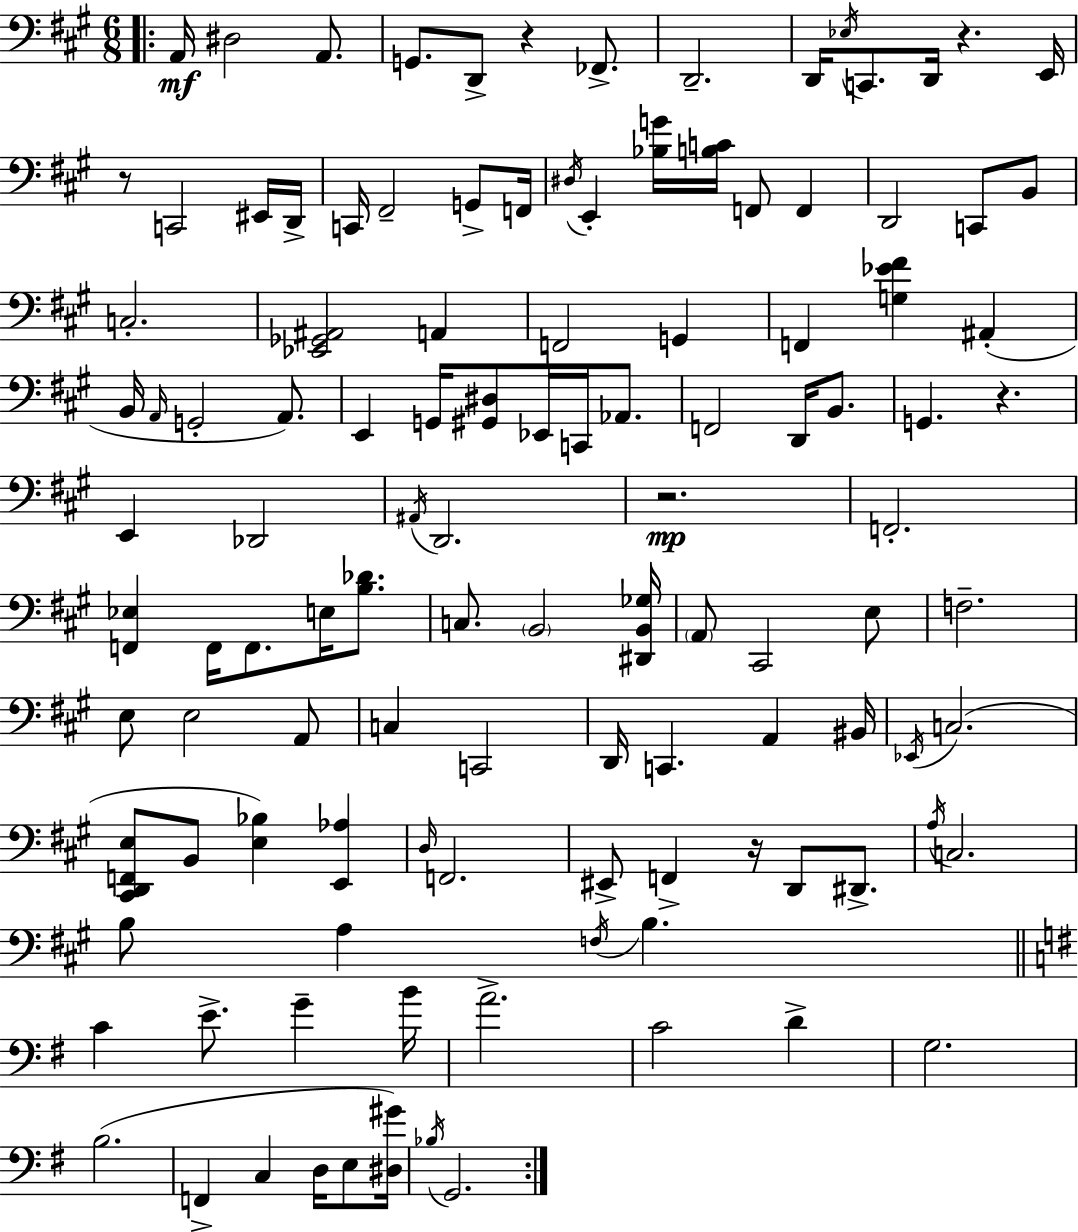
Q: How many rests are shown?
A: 6